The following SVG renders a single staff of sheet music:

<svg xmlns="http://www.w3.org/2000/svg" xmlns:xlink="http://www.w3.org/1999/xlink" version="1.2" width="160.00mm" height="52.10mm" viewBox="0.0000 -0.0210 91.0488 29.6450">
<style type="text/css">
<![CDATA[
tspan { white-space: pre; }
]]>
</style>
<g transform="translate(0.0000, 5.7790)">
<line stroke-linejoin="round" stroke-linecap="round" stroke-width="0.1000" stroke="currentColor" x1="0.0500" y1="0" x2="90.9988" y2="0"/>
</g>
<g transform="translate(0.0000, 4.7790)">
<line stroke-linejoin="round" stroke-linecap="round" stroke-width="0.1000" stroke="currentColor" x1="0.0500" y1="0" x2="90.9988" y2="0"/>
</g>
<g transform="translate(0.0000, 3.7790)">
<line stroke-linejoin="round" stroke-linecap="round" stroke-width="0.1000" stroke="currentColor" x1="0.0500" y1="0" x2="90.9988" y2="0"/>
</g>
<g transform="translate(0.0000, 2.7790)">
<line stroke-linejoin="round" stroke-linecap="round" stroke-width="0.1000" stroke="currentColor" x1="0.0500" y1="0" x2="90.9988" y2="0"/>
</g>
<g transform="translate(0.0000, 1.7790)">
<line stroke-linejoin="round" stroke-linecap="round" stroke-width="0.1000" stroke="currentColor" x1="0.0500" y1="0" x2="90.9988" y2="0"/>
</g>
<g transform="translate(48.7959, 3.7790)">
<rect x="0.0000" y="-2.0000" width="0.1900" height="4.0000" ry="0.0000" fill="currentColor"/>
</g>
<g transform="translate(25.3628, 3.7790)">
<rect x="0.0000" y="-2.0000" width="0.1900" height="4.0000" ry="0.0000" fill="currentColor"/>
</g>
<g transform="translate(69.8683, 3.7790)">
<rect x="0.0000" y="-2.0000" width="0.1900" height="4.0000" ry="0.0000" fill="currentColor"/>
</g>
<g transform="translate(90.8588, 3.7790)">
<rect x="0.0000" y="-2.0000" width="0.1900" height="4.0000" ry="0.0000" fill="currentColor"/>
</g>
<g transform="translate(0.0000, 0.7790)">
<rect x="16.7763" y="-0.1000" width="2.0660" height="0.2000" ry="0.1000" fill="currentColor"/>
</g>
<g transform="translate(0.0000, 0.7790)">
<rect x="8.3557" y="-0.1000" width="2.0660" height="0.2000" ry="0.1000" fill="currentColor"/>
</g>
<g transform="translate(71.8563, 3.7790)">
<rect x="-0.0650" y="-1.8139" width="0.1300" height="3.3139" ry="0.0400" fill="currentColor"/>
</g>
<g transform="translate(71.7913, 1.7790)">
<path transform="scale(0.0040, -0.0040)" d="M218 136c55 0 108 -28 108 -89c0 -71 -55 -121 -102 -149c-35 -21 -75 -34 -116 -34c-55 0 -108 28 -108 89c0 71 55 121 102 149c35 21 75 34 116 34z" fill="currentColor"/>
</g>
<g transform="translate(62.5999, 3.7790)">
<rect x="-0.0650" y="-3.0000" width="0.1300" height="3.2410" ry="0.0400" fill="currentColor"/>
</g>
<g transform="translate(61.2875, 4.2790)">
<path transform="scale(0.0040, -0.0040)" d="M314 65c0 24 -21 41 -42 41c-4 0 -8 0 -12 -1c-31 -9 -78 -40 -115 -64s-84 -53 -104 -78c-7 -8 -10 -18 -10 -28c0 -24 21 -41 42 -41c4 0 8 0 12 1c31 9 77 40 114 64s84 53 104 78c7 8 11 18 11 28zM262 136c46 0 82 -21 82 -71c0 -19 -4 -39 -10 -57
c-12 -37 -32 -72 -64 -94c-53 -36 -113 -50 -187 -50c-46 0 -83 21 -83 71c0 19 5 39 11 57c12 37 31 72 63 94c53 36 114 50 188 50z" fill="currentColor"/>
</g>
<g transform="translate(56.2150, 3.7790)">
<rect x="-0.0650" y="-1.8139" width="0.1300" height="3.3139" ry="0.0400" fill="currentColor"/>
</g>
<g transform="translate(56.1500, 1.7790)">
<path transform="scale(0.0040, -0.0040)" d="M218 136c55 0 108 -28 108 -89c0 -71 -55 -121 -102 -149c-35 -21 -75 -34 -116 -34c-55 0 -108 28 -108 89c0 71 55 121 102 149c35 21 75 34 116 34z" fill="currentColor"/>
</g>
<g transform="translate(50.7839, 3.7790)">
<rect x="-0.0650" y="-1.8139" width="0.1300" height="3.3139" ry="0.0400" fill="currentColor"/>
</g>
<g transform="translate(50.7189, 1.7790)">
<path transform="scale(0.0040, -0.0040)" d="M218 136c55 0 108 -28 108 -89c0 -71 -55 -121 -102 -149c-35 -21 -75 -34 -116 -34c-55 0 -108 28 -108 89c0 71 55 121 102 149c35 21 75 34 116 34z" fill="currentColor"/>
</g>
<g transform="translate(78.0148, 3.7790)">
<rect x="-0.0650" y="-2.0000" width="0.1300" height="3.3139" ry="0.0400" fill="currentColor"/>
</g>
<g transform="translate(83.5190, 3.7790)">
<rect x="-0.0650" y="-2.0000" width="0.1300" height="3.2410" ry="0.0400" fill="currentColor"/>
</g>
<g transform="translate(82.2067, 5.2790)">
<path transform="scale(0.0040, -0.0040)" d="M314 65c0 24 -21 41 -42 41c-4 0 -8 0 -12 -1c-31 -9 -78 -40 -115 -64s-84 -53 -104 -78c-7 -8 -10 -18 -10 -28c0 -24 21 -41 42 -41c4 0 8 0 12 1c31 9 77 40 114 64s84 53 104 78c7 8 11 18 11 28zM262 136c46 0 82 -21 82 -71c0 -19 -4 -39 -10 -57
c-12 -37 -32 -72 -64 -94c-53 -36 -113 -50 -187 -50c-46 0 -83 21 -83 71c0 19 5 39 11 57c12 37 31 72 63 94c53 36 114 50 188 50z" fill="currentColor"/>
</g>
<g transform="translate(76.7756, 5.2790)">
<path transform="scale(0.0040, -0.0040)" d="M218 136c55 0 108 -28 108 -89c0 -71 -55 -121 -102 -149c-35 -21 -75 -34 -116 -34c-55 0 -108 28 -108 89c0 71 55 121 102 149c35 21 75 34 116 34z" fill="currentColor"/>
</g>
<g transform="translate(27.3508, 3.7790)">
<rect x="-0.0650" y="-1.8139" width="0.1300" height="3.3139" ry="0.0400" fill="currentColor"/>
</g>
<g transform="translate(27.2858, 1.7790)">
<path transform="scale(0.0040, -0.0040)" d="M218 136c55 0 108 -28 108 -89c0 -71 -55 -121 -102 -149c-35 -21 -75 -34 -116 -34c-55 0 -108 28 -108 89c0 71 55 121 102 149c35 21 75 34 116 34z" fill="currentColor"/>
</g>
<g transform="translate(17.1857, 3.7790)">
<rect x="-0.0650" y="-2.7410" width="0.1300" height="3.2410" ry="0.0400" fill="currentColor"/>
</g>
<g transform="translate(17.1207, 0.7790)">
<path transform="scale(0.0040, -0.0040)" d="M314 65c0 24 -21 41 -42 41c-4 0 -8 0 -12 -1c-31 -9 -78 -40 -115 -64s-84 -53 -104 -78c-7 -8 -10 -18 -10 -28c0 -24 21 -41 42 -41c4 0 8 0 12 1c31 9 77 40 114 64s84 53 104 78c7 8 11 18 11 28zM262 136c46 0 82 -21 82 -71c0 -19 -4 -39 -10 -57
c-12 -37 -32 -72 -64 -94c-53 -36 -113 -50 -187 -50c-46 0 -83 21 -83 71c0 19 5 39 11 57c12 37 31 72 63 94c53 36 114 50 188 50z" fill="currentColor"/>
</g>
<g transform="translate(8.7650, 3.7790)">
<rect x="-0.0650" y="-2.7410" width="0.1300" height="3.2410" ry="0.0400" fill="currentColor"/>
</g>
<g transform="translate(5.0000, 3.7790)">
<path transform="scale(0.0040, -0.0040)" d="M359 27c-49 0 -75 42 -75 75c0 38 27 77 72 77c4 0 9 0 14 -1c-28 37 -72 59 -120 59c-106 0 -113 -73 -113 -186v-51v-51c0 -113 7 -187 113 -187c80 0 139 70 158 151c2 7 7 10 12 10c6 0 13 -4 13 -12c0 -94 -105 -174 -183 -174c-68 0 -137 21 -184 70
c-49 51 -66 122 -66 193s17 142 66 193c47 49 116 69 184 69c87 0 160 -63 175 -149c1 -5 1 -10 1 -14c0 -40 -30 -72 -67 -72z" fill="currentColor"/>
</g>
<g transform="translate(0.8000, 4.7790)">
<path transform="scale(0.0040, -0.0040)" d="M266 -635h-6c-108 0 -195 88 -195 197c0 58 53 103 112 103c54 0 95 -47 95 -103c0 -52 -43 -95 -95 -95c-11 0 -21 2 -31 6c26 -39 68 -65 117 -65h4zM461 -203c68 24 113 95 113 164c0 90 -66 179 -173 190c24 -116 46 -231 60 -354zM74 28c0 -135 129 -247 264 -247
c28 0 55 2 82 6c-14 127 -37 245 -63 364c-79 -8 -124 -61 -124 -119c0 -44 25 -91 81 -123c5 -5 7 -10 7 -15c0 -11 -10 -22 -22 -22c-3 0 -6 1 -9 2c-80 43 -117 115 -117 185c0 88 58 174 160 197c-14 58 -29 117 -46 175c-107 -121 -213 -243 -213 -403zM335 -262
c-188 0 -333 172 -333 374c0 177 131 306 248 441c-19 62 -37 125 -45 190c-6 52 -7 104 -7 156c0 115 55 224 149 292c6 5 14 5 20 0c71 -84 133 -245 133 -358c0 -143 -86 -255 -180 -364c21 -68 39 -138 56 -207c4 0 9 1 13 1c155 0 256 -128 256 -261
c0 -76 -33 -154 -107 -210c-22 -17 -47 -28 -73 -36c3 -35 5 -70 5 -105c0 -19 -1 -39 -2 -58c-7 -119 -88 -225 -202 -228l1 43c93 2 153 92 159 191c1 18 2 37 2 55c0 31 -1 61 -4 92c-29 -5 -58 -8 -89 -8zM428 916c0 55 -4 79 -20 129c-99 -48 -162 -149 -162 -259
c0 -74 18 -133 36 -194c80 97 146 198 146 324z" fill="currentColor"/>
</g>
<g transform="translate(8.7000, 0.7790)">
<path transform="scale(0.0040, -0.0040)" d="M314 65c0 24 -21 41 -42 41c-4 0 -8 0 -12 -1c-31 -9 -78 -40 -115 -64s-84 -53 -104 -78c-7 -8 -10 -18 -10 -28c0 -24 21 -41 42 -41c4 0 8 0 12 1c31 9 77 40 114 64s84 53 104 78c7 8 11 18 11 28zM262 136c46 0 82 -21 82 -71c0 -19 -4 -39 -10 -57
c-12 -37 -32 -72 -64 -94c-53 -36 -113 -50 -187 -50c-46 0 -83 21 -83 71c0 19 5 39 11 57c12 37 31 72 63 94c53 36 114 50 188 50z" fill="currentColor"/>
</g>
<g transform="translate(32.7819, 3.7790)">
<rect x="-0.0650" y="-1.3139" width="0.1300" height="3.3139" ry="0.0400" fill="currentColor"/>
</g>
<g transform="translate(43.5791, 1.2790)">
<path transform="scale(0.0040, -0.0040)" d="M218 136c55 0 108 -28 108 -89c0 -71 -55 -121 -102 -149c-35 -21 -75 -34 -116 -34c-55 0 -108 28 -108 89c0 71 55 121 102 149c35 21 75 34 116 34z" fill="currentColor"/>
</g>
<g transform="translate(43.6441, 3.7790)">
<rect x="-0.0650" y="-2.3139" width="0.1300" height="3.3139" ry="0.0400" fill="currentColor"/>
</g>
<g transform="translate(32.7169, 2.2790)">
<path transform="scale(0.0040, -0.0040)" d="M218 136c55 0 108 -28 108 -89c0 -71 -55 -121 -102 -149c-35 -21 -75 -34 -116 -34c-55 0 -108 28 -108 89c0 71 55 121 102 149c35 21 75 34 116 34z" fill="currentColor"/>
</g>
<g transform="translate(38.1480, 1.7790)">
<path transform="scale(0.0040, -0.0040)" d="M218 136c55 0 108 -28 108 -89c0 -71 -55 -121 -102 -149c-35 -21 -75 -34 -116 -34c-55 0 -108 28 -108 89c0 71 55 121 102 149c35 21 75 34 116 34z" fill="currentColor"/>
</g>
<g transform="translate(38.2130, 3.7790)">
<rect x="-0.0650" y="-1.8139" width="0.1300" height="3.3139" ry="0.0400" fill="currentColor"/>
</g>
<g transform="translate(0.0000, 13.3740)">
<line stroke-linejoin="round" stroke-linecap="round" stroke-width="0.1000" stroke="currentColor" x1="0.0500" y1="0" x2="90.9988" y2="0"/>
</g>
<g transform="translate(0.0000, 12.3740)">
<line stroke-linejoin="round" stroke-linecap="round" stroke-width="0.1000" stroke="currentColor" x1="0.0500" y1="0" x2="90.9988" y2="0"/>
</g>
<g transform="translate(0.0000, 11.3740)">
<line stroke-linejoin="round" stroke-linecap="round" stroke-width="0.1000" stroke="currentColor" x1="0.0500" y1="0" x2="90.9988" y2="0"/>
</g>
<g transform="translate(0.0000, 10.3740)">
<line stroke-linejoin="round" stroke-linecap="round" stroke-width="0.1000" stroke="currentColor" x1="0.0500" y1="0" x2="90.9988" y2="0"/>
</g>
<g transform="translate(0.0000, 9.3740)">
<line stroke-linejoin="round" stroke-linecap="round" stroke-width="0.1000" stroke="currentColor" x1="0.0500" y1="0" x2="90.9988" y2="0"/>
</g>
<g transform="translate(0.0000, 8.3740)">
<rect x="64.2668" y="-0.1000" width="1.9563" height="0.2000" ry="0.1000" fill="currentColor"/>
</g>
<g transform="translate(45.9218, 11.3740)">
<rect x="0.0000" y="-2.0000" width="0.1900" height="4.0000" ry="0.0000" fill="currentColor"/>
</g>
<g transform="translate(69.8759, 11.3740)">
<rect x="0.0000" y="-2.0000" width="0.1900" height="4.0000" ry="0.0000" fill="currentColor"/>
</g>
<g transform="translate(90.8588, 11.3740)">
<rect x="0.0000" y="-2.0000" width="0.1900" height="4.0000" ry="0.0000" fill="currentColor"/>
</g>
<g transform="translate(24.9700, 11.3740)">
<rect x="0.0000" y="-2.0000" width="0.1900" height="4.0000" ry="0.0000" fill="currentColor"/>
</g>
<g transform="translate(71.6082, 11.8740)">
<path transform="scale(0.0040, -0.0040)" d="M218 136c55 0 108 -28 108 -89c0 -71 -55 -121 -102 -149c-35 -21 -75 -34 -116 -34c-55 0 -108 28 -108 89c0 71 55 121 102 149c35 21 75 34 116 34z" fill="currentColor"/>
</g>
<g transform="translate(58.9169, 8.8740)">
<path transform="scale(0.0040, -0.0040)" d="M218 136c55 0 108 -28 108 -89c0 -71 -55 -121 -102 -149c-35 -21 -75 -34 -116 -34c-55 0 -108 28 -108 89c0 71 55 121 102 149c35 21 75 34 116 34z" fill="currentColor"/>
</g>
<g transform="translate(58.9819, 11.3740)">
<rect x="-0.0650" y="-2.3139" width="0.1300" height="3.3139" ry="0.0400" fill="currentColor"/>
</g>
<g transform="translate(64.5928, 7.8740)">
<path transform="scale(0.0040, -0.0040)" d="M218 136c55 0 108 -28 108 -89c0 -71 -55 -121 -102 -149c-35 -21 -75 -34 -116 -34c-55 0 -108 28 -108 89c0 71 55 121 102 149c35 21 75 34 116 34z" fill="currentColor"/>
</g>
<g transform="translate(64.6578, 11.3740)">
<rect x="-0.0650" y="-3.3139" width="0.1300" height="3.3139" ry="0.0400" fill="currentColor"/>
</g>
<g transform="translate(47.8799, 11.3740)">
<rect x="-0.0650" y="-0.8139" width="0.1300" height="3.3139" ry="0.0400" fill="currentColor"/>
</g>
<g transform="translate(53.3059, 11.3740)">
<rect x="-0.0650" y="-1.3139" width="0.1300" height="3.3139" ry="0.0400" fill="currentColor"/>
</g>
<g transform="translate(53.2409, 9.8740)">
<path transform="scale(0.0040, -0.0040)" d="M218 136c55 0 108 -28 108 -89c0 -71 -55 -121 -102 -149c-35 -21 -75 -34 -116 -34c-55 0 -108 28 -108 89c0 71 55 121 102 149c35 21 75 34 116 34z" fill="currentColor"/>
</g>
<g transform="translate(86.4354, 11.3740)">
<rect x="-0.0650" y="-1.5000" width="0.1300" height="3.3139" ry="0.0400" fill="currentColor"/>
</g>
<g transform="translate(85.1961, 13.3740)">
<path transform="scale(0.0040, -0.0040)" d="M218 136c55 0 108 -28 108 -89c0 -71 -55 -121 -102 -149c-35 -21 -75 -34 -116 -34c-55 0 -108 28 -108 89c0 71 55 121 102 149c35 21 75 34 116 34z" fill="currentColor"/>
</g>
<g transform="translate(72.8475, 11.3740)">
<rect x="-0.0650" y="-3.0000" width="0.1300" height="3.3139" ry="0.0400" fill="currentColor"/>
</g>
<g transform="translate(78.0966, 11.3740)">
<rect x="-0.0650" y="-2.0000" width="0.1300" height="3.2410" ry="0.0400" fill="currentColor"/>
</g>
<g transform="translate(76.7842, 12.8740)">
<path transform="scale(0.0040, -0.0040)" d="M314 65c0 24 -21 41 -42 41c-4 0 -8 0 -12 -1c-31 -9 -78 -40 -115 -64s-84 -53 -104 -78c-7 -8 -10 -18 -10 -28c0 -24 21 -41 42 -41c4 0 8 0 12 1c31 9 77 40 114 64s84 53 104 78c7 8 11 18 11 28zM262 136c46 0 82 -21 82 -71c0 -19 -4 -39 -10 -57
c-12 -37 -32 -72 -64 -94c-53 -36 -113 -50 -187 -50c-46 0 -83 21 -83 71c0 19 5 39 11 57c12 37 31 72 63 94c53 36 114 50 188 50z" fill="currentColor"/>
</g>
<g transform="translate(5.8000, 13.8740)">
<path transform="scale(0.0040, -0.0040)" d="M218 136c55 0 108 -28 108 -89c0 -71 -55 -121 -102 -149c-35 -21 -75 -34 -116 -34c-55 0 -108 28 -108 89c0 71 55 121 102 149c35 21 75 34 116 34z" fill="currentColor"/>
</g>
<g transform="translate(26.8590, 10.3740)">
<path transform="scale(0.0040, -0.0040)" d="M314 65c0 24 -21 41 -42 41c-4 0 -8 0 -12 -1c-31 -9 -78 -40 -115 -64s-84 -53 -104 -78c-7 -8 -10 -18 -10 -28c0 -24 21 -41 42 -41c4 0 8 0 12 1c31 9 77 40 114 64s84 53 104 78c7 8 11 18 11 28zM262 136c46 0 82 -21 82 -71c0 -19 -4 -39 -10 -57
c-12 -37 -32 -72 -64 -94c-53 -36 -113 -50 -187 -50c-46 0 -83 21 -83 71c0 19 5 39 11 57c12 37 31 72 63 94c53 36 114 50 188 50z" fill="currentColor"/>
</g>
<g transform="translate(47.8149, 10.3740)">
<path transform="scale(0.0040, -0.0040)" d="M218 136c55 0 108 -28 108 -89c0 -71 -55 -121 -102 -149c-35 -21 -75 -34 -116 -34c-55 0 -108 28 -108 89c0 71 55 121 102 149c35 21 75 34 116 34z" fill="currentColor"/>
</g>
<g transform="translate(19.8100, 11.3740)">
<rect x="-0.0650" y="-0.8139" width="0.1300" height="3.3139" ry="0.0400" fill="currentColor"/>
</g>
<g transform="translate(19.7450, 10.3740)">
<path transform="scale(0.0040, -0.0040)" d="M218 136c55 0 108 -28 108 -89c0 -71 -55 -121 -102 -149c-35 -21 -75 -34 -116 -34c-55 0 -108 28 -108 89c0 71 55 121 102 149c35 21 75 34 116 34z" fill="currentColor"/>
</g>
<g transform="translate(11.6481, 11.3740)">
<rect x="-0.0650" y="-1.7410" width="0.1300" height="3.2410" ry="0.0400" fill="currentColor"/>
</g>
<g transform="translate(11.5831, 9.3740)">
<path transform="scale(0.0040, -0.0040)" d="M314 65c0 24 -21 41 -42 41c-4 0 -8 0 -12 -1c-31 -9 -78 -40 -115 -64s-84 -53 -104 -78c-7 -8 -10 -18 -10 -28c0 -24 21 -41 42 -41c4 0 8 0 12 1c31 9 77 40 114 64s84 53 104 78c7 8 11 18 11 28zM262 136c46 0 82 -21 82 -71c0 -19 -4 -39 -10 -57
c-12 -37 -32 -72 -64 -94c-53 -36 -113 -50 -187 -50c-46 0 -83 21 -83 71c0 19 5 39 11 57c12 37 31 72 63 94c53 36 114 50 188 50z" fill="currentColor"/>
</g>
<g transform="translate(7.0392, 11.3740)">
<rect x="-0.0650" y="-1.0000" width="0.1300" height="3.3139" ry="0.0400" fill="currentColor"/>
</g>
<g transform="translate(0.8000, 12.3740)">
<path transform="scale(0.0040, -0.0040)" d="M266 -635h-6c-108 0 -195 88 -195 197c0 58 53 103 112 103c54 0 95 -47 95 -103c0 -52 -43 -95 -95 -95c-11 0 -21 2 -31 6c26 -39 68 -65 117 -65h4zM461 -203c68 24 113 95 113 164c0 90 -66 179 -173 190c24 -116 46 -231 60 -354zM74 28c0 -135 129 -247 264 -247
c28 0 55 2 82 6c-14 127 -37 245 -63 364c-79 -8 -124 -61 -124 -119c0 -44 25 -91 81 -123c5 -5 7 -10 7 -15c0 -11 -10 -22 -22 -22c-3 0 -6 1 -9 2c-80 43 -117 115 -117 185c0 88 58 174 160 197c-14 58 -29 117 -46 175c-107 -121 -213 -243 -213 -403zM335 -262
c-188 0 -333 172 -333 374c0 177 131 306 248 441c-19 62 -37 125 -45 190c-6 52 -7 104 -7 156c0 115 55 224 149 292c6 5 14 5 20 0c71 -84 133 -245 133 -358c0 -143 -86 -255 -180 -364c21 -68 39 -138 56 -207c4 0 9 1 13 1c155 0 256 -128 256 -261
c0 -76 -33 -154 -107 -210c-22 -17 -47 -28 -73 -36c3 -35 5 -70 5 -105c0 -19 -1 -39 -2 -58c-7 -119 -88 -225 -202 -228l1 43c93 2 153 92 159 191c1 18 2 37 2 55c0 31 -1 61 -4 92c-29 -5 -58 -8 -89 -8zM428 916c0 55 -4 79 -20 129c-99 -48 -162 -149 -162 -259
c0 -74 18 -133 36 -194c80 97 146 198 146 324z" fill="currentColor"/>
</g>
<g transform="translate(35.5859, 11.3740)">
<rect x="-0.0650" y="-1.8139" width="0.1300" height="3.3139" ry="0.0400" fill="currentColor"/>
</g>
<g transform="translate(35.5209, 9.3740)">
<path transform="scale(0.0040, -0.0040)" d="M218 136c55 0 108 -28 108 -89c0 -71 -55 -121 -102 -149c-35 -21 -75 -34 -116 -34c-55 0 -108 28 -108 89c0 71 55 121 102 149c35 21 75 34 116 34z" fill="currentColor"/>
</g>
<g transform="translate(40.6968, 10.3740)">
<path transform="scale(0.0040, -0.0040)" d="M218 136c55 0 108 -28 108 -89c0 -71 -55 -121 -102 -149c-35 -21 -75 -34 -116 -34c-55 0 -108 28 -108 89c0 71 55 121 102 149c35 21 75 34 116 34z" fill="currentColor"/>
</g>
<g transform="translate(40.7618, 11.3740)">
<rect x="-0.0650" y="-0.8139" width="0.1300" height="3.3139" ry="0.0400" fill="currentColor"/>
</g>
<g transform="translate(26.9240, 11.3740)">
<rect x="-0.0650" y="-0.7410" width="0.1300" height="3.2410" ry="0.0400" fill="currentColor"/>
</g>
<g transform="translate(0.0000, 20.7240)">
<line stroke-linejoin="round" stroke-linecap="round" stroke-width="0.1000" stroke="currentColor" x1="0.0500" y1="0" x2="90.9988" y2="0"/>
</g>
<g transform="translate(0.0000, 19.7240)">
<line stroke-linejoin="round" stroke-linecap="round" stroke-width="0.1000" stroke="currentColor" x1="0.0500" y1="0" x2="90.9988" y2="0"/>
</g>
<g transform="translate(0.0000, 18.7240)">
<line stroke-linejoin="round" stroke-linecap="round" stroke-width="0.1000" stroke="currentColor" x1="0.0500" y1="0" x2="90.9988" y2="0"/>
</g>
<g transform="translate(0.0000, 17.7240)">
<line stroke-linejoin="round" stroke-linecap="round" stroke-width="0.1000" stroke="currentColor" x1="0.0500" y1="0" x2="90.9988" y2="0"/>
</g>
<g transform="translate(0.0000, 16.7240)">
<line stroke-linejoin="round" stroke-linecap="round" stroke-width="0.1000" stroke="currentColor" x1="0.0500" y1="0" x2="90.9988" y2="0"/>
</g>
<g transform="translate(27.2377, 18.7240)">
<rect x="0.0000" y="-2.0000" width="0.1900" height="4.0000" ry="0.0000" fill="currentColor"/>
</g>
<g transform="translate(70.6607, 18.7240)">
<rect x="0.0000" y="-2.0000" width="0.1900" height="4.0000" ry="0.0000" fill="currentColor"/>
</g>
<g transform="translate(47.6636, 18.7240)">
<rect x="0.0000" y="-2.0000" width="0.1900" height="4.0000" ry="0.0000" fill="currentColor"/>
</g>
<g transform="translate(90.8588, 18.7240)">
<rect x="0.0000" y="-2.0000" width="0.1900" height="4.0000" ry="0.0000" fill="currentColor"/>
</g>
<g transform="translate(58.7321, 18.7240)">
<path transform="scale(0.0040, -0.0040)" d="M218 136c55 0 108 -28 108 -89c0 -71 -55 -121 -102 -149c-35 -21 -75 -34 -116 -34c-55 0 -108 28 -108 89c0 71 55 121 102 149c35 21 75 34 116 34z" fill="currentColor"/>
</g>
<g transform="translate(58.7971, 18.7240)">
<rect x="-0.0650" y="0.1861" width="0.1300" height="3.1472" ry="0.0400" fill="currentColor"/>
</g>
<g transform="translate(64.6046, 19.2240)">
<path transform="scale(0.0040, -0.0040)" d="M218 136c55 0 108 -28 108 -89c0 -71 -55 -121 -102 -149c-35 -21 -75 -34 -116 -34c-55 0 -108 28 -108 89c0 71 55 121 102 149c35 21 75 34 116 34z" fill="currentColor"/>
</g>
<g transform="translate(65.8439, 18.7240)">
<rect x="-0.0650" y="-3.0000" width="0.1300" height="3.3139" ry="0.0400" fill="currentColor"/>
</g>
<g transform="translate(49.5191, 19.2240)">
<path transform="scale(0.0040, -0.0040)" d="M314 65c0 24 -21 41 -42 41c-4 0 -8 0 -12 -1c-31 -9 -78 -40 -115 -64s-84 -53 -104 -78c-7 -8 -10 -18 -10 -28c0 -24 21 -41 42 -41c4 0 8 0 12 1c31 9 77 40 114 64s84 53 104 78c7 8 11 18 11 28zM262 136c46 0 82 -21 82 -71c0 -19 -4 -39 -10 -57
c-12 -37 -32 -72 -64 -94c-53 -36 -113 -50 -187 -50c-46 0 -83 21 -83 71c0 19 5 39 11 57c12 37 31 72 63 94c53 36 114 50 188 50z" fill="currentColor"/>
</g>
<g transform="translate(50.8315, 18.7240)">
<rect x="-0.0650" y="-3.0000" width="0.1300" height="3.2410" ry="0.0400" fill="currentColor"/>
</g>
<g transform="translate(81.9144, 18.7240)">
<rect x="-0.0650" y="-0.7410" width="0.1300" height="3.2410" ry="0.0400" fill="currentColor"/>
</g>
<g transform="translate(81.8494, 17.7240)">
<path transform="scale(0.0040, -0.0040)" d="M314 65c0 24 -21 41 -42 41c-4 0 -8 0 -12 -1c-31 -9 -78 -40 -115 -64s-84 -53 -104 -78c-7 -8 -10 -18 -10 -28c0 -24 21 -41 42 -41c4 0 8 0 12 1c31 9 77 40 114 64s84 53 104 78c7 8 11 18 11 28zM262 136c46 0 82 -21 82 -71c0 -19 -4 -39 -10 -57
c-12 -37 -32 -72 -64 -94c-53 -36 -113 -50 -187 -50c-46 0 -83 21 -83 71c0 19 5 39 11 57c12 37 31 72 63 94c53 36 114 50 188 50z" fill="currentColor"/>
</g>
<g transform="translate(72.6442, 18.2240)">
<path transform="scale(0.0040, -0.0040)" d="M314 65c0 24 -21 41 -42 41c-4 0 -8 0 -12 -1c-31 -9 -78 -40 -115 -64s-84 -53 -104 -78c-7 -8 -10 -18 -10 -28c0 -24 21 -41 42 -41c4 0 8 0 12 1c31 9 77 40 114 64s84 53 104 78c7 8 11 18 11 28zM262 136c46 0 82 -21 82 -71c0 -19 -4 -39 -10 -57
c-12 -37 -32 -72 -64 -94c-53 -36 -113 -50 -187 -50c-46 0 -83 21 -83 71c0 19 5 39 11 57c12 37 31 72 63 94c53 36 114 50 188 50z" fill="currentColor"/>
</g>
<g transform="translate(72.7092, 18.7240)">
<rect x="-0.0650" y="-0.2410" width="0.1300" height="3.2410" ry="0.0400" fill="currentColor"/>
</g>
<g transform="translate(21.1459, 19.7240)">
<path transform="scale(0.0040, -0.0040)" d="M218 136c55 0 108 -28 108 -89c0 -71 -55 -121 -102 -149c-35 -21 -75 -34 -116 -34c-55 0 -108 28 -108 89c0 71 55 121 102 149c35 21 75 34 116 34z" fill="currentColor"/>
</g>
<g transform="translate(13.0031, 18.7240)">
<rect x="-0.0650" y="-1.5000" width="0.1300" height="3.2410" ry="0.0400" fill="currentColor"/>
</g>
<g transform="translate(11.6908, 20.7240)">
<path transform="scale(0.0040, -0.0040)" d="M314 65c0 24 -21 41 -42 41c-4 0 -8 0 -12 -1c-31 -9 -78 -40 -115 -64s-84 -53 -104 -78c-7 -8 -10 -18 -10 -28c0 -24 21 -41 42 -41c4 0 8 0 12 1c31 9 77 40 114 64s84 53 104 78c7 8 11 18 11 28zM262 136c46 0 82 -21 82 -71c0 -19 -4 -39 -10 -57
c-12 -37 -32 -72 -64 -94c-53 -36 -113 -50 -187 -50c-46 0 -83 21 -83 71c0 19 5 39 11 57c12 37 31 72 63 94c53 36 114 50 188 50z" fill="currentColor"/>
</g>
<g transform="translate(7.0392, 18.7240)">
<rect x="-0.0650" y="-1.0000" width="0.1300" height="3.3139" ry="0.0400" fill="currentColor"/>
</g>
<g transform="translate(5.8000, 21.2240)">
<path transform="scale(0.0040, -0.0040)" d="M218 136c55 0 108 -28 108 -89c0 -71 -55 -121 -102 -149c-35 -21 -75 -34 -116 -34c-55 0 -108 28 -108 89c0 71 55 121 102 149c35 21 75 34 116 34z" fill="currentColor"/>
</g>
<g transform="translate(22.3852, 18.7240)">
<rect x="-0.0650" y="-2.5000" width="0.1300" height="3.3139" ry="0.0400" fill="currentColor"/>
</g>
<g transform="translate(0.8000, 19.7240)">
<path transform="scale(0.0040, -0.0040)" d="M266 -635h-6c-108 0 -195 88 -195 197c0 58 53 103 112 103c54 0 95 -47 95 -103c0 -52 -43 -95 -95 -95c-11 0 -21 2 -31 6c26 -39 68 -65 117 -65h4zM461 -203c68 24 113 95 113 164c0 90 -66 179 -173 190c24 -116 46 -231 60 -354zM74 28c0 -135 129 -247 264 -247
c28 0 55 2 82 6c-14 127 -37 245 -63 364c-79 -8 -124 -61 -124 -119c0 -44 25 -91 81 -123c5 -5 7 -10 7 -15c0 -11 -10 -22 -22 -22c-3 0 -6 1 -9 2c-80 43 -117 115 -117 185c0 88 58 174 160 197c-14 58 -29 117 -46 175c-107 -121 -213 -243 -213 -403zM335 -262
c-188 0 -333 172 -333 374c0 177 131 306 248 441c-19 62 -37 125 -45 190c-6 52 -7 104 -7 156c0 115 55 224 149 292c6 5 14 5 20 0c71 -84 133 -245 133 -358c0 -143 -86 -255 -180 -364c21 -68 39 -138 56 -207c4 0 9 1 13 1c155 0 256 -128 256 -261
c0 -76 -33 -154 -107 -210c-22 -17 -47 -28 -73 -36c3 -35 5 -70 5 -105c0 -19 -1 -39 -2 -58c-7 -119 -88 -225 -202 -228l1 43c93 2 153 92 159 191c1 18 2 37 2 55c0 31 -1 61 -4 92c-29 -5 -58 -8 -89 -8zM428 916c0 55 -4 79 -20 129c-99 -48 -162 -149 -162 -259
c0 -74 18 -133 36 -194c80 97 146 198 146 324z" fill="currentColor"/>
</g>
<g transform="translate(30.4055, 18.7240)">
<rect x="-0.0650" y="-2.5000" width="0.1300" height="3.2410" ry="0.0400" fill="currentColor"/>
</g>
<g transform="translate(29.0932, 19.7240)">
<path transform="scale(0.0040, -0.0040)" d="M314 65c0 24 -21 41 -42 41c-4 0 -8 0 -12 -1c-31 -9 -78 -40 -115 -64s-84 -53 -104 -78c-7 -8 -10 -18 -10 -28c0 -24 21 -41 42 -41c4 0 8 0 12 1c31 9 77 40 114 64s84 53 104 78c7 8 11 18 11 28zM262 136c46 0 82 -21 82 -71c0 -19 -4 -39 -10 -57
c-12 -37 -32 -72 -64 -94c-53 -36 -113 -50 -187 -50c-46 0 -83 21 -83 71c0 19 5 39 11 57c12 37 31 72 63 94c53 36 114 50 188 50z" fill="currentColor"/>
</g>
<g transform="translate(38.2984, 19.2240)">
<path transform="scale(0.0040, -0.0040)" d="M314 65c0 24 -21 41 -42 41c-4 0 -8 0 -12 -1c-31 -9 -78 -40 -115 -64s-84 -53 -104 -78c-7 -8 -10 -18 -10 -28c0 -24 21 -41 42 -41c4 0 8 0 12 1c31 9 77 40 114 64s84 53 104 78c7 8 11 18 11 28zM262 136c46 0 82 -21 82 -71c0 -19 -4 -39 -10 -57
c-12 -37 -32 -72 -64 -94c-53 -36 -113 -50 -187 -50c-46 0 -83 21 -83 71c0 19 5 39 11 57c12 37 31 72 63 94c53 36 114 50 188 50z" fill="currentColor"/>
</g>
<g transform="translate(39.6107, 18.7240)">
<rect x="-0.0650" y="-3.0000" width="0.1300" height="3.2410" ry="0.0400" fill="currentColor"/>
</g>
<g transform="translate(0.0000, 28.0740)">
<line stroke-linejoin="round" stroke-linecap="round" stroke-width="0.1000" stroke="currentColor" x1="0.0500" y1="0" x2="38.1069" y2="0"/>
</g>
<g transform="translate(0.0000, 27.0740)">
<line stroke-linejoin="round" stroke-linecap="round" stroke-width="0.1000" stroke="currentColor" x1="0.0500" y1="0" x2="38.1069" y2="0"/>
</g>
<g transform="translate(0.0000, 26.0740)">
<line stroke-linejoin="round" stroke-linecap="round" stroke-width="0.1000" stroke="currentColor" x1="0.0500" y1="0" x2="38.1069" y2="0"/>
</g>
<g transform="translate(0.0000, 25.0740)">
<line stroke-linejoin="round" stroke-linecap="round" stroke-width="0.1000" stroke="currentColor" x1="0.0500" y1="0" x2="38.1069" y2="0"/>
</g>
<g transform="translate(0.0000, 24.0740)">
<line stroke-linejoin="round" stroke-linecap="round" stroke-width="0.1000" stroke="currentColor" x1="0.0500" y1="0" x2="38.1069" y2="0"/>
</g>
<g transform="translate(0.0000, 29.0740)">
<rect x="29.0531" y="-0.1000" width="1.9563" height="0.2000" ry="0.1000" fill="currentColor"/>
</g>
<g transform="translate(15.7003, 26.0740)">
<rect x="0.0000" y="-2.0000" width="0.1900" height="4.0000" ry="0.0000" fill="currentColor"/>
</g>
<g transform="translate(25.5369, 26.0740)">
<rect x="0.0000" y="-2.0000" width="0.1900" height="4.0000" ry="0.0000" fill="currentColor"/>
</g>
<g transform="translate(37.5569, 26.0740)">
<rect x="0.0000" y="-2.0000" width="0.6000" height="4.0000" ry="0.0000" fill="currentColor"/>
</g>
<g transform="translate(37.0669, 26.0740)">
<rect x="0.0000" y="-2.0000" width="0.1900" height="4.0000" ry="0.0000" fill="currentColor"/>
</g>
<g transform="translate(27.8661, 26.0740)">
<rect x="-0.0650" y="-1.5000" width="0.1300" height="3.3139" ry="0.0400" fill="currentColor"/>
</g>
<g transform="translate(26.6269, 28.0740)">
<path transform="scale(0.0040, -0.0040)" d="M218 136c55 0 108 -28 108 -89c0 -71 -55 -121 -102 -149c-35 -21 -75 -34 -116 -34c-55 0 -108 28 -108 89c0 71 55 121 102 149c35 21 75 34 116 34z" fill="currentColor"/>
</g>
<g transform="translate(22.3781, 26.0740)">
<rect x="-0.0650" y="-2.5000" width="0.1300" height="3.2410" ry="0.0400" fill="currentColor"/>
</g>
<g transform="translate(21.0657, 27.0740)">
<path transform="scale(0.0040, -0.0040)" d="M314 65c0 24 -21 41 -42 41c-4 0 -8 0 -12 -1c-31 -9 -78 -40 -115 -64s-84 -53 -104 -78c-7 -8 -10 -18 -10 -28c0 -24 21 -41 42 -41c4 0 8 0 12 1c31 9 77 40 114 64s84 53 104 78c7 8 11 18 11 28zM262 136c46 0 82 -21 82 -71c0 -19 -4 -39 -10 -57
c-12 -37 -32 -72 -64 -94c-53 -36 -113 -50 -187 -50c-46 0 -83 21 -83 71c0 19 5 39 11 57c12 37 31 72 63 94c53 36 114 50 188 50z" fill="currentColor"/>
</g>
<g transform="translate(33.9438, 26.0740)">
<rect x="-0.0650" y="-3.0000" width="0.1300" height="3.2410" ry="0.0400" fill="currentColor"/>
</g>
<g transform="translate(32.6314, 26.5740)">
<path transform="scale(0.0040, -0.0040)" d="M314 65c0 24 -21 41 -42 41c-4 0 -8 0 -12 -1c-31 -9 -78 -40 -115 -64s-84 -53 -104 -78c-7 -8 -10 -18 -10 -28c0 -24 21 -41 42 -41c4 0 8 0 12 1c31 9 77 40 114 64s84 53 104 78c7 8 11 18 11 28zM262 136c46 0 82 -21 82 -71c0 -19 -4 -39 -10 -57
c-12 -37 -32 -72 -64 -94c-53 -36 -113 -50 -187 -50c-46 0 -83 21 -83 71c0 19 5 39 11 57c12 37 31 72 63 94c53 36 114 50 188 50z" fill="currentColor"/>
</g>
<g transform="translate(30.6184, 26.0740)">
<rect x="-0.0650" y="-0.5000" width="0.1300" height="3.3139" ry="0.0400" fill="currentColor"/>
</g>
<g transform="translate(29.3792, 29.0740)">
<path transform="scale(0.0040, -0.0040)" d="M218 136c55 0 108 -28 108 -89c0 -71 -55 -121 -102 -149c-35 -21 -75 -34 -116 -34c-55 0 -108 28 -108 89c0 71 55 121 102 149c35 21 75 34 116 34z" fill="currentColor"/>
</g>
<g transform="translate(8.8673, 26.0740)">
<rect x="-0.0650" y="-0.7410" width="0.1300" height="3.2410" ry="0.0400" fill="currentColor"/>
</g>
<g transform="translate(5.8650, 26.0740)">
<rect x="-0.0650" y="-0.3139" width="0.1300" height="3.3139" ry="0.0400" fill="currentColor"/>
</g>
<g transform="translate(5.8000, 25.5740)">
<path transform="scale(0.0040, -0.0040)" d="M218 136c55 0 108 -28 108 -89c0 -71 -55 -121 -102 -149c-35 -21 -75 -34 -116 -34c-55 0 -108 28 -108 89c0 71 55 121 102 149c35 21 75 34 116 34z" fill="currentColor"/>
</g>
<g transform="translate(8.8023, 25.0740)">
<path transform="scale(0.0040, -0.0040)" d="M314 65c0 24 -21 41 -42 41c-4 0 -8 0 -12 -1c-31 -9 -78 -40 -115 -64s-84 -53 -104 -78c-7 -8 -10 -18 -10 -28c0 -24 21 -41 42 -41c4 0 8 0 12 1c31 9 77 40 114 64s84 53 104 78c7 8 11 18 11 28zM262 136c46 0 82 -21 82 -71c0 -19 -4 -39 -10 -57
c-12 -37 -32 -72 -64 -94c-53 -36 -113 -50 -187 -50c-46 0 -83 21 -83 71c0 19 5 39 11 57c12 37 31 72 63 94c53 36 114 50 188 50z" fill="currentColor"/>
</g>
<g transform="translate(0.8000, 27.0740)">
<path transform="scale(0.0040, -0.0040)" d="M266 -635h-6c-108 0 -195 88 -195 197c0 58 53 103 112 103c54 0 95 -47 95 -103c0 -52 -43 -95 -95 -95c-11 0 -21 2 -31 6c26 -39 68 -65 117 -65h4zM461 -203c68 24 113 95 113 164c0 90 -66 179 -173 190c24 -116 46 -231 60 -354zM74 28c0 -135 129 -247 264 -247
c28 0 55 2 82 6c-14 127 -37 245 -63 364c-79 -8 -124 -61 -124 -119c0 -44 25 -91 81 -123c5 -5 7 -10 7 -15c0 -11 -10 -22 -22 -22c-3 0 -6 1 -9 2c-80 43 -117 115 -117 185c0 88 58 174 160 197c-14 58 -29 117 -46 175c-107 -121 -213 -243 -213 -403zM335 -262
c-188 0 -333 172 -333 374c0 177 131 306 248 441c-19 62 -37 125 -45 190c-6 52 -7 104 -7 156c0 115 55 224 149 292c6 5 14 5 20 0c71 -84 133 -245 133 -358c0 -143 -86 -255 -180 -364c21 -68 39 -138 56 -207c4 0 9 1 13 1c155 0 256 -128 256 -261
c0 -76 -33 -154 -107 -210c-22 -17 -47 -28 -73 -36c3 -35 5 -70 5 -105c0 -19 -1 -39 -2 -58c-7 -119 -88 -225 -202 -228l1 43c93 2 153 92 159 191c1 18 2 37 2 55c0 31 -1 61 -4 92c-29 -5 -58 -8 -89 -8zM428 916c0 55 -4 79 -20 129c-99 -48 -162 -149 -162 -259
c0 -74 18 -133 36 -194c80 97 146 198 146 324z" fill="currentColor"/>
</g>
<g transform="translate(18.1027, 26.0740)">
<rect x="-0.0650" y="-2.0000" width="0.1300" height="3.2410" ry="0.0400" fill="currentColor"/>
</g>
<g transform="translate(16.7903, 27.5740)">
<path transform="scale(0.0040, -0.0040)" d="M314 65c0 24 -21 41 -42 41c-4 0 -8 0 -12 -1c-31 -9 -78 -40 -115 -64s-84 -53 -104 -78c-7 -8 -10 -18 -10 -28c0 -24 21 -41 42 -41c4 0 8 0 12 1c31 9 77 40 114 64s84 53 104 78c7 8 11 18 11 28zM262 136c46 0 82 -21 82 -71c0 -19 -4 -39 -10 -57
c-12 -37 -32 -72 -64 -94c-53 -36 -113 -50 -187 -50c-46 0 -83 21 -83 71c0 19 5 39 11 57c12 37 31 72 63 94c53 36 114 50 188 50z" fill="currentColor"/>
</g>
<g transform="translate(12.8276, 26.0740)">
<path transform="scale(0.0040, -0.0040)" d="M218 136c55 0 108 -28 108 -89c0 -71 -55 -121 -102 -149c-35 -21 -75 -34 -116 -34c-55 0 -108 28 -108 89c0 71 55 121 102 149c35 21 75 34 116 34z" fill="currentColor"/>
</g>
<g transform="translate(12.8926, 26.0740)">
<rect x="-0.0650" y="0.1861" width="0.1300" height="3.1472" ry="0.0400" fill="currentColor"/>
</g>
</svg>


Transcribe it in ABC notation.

X:1
T:
M:C
L:1/8
K:C
a4 a4 | f2 e2 f2 g2 | f2 f2 A4 | f2 F2 F4 |
D2 f4 d2 | d4 f2 d2 | d2 e2 g2 b2 | A2 F4 E2 |
D2 E4 G2 | G4 A4 | A4 B2 A2 | c4 d4 |
c2 d4 B2 | F4 G4 | E2 C2 A4 |]